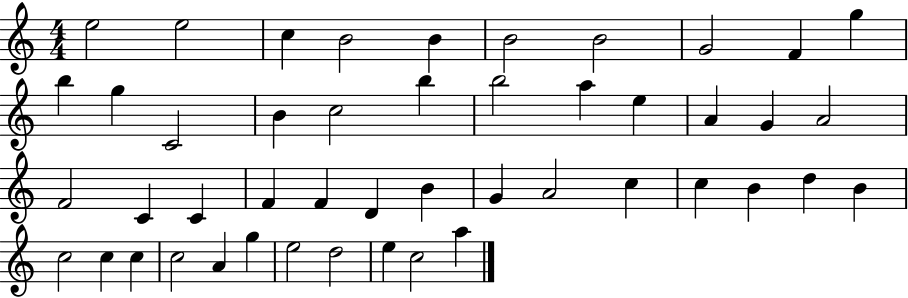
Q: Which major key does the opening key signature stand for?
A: C major